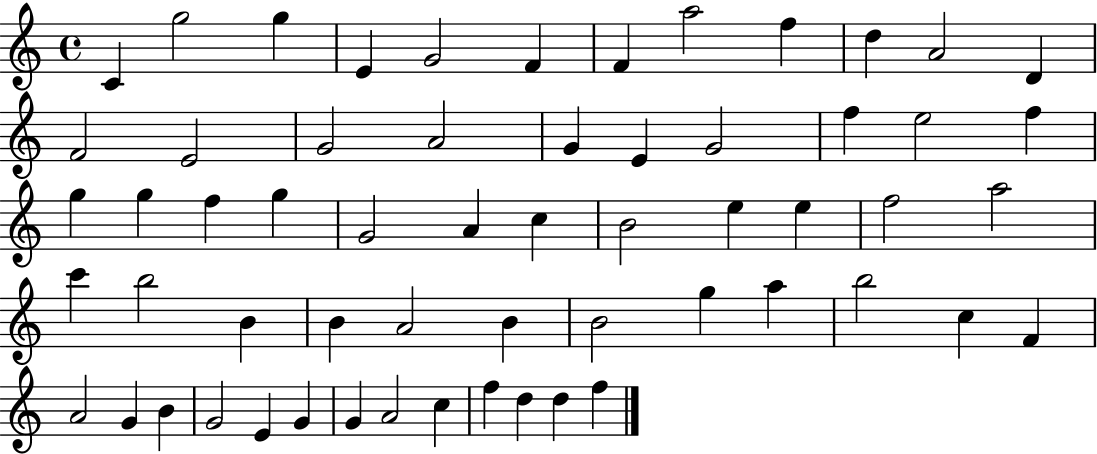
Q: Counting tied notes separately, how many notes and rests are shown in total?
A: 59